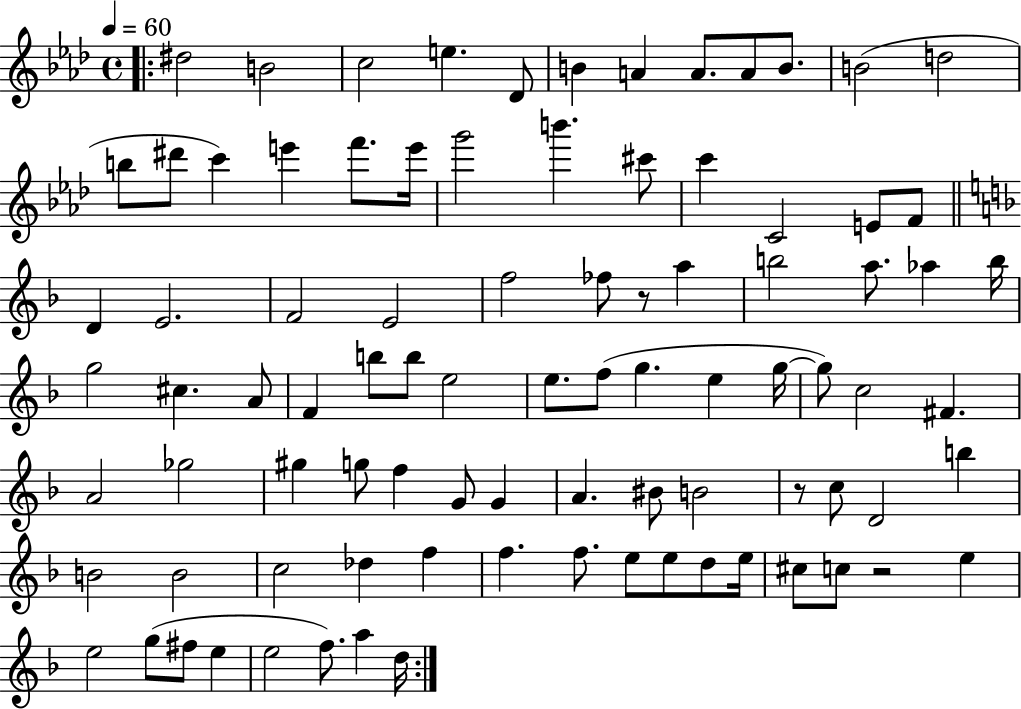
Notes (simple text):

D#5/h B4/h C5/h E5/q. Db4/e B4/q A4/q A4/e. A4/e B4/e. B4/h D5/h B5/e D#6/e C6/q E6/q F6/e. E6/s G6/h B6/q. C#6/e C6/q C4/h E4/e F4/e D4/q E4/h. F4/h E4/h F5/h Fb5/e R/e A5/q B5/h A5/e. Ab5/q B5/s G5/h C#5/q. A4/e F4/q B5/e B5/e E5/h E5/e. F5/e G5/q. E5/q G5/s G5/e C5/h F#4/q. A4/h Gb5/h G#5/q G5/e F5/q G4/e G4/q A4/q. B#4/e B4/h R/e C5/e D4/h B5/q B4/h B4/h C5/h Db5/q F5/q F5/q. F5/e. E5/e E5/e D5/e E5/s C#5/e C5/e R/h E5/q E5/h G5/e F#5/e E5/q E5/h F5/e. A5/q D5/s